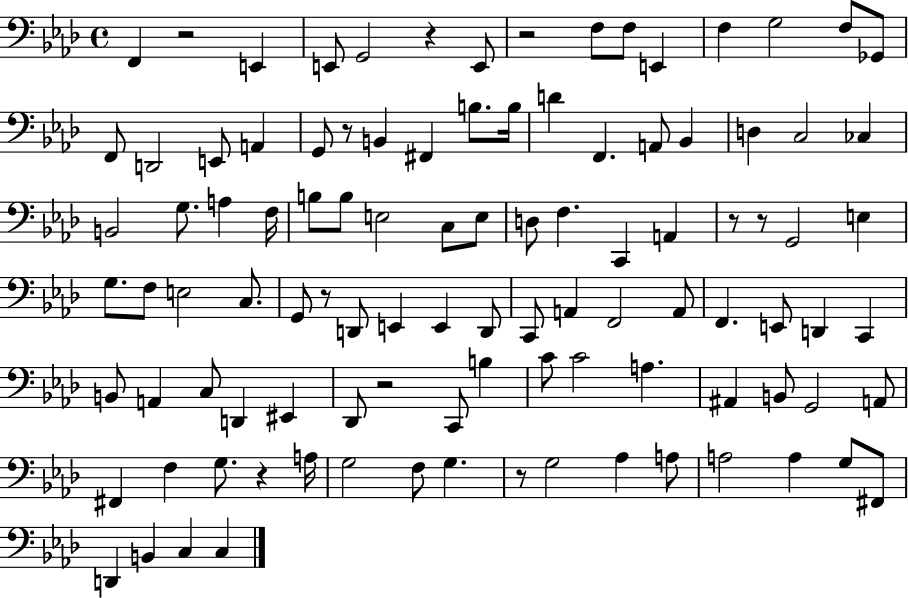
{
  \clef bass
  \time 4/4
  \defaultTimeSignature
  \key aes \major
  f,4 r2 e,4 | e,8 g,2 r4 e,8 | r2 f8 f8 e,4 | f4 g2 f8 ges,8 | \break f,8 d,2 e,8 a,4 | g,8 r8 b,4 fis,4 b8. b16 | d'4 f,4. a,8 bes,4 | d4 c2 ces4 | \break b,2 g8. a4 f16 | b8 b8 e2 c8 e8 | d8 f4. c,4 a,4 | r8 r8 g,2 e4 | \break g8. f8 e2 c8. | g,8 r8 d,8 e,4 e,4 d,8 | c,8 a,4 f,2 a,8 | f,4. e,8 d,4 c,4 | \break b,8 a,4 c8 d,4 eis,4 | des,8 r2 c,8 b4 | c'8 c'2 a4. | ais,4 b,8 g,2 a,8 | \break fis,4 f4 g8. r4 a16 | g2 f8 g4. | r8 g2 aes4 a8 | a2 a4 g8 fis,8 | \break d,4 b,4 c4 c4 | \bar "|."
}